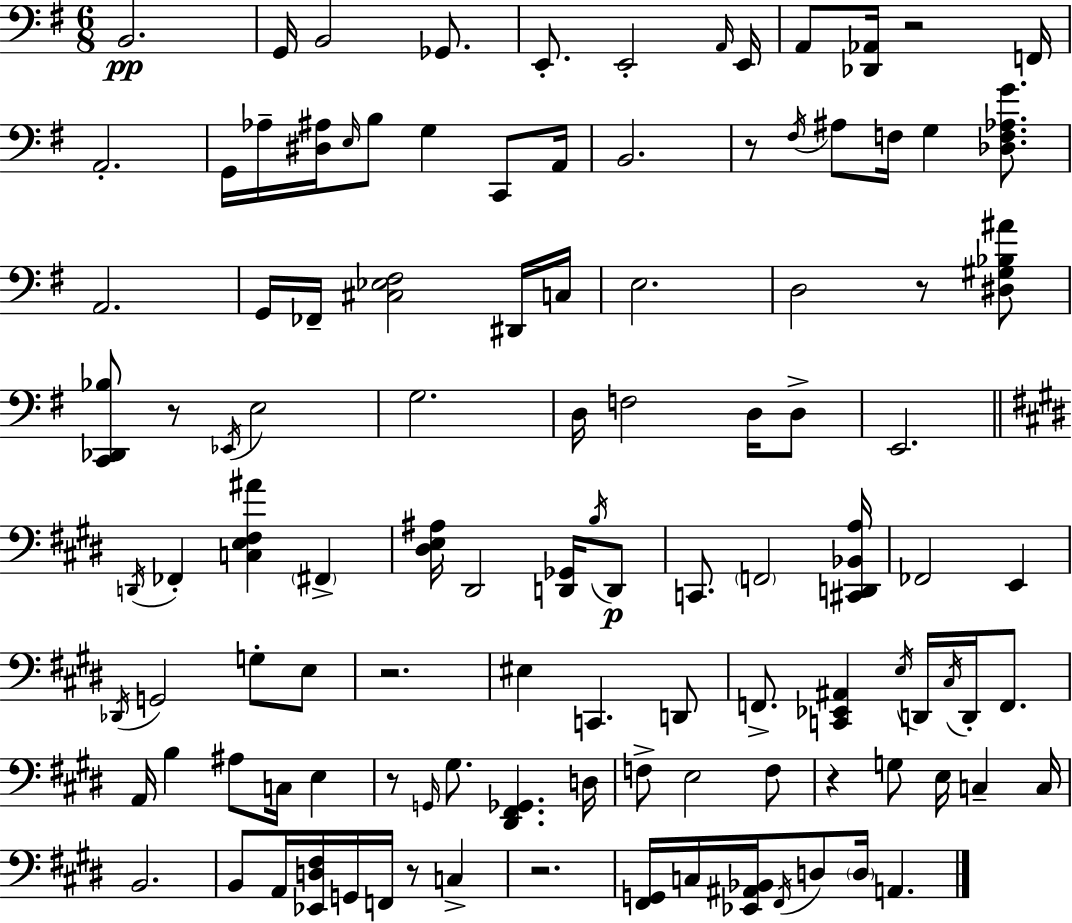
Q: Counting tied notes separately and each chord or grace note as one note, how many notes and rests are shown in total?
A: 111